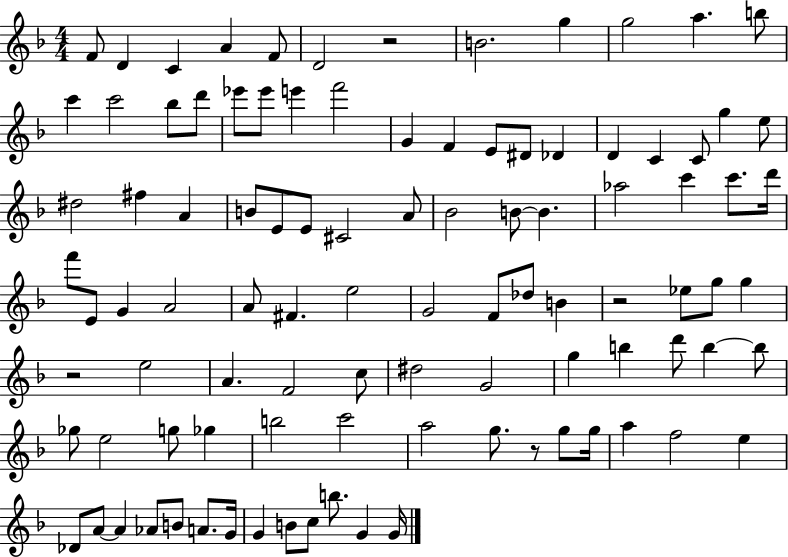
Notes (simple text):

F4/e D4/q C4/q A4/q F4/e D4/h R/h B4/h. G5/q G5/h A5/q. B5/e C6/q C6/h Bb5/e D6/e Eb6/e Eb6/e E6/q F6/h G4/q F4/q E4/e D#4/e Db4/q D4/q C4/q C4/e G5/q E5/e D#5/h F#5/q A4/q B4/e E4/e E4/e C#4/h A4/e Bb4/h B4/e B4/q. Ab5/h C6/q C6/e. D6/s F6/e E4/e G4/q A4/h A4/e F#4/q. E5/h G4/h F4/e Db5/e B4/q R/h Eb5/e G5/e G5/q R/h E5/h A4/q. F4/h C5/e D#5/h G4/h G5/q B5/q D6/e B5/q B5/e Gb5/e E5/h G5/e Gb5/q B5/h C6/h A5/h G5/e. R/e G5/e G5/s A5/q F5/h E5/q Db4/e A4/e A4/q Ab4/e B4/e A4/e. G4/s G4/q B4/e C5/e B5/e. G4/q G4/s